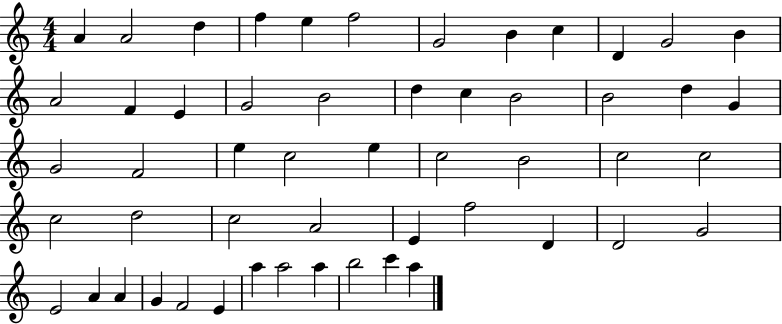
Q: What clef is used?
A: treble